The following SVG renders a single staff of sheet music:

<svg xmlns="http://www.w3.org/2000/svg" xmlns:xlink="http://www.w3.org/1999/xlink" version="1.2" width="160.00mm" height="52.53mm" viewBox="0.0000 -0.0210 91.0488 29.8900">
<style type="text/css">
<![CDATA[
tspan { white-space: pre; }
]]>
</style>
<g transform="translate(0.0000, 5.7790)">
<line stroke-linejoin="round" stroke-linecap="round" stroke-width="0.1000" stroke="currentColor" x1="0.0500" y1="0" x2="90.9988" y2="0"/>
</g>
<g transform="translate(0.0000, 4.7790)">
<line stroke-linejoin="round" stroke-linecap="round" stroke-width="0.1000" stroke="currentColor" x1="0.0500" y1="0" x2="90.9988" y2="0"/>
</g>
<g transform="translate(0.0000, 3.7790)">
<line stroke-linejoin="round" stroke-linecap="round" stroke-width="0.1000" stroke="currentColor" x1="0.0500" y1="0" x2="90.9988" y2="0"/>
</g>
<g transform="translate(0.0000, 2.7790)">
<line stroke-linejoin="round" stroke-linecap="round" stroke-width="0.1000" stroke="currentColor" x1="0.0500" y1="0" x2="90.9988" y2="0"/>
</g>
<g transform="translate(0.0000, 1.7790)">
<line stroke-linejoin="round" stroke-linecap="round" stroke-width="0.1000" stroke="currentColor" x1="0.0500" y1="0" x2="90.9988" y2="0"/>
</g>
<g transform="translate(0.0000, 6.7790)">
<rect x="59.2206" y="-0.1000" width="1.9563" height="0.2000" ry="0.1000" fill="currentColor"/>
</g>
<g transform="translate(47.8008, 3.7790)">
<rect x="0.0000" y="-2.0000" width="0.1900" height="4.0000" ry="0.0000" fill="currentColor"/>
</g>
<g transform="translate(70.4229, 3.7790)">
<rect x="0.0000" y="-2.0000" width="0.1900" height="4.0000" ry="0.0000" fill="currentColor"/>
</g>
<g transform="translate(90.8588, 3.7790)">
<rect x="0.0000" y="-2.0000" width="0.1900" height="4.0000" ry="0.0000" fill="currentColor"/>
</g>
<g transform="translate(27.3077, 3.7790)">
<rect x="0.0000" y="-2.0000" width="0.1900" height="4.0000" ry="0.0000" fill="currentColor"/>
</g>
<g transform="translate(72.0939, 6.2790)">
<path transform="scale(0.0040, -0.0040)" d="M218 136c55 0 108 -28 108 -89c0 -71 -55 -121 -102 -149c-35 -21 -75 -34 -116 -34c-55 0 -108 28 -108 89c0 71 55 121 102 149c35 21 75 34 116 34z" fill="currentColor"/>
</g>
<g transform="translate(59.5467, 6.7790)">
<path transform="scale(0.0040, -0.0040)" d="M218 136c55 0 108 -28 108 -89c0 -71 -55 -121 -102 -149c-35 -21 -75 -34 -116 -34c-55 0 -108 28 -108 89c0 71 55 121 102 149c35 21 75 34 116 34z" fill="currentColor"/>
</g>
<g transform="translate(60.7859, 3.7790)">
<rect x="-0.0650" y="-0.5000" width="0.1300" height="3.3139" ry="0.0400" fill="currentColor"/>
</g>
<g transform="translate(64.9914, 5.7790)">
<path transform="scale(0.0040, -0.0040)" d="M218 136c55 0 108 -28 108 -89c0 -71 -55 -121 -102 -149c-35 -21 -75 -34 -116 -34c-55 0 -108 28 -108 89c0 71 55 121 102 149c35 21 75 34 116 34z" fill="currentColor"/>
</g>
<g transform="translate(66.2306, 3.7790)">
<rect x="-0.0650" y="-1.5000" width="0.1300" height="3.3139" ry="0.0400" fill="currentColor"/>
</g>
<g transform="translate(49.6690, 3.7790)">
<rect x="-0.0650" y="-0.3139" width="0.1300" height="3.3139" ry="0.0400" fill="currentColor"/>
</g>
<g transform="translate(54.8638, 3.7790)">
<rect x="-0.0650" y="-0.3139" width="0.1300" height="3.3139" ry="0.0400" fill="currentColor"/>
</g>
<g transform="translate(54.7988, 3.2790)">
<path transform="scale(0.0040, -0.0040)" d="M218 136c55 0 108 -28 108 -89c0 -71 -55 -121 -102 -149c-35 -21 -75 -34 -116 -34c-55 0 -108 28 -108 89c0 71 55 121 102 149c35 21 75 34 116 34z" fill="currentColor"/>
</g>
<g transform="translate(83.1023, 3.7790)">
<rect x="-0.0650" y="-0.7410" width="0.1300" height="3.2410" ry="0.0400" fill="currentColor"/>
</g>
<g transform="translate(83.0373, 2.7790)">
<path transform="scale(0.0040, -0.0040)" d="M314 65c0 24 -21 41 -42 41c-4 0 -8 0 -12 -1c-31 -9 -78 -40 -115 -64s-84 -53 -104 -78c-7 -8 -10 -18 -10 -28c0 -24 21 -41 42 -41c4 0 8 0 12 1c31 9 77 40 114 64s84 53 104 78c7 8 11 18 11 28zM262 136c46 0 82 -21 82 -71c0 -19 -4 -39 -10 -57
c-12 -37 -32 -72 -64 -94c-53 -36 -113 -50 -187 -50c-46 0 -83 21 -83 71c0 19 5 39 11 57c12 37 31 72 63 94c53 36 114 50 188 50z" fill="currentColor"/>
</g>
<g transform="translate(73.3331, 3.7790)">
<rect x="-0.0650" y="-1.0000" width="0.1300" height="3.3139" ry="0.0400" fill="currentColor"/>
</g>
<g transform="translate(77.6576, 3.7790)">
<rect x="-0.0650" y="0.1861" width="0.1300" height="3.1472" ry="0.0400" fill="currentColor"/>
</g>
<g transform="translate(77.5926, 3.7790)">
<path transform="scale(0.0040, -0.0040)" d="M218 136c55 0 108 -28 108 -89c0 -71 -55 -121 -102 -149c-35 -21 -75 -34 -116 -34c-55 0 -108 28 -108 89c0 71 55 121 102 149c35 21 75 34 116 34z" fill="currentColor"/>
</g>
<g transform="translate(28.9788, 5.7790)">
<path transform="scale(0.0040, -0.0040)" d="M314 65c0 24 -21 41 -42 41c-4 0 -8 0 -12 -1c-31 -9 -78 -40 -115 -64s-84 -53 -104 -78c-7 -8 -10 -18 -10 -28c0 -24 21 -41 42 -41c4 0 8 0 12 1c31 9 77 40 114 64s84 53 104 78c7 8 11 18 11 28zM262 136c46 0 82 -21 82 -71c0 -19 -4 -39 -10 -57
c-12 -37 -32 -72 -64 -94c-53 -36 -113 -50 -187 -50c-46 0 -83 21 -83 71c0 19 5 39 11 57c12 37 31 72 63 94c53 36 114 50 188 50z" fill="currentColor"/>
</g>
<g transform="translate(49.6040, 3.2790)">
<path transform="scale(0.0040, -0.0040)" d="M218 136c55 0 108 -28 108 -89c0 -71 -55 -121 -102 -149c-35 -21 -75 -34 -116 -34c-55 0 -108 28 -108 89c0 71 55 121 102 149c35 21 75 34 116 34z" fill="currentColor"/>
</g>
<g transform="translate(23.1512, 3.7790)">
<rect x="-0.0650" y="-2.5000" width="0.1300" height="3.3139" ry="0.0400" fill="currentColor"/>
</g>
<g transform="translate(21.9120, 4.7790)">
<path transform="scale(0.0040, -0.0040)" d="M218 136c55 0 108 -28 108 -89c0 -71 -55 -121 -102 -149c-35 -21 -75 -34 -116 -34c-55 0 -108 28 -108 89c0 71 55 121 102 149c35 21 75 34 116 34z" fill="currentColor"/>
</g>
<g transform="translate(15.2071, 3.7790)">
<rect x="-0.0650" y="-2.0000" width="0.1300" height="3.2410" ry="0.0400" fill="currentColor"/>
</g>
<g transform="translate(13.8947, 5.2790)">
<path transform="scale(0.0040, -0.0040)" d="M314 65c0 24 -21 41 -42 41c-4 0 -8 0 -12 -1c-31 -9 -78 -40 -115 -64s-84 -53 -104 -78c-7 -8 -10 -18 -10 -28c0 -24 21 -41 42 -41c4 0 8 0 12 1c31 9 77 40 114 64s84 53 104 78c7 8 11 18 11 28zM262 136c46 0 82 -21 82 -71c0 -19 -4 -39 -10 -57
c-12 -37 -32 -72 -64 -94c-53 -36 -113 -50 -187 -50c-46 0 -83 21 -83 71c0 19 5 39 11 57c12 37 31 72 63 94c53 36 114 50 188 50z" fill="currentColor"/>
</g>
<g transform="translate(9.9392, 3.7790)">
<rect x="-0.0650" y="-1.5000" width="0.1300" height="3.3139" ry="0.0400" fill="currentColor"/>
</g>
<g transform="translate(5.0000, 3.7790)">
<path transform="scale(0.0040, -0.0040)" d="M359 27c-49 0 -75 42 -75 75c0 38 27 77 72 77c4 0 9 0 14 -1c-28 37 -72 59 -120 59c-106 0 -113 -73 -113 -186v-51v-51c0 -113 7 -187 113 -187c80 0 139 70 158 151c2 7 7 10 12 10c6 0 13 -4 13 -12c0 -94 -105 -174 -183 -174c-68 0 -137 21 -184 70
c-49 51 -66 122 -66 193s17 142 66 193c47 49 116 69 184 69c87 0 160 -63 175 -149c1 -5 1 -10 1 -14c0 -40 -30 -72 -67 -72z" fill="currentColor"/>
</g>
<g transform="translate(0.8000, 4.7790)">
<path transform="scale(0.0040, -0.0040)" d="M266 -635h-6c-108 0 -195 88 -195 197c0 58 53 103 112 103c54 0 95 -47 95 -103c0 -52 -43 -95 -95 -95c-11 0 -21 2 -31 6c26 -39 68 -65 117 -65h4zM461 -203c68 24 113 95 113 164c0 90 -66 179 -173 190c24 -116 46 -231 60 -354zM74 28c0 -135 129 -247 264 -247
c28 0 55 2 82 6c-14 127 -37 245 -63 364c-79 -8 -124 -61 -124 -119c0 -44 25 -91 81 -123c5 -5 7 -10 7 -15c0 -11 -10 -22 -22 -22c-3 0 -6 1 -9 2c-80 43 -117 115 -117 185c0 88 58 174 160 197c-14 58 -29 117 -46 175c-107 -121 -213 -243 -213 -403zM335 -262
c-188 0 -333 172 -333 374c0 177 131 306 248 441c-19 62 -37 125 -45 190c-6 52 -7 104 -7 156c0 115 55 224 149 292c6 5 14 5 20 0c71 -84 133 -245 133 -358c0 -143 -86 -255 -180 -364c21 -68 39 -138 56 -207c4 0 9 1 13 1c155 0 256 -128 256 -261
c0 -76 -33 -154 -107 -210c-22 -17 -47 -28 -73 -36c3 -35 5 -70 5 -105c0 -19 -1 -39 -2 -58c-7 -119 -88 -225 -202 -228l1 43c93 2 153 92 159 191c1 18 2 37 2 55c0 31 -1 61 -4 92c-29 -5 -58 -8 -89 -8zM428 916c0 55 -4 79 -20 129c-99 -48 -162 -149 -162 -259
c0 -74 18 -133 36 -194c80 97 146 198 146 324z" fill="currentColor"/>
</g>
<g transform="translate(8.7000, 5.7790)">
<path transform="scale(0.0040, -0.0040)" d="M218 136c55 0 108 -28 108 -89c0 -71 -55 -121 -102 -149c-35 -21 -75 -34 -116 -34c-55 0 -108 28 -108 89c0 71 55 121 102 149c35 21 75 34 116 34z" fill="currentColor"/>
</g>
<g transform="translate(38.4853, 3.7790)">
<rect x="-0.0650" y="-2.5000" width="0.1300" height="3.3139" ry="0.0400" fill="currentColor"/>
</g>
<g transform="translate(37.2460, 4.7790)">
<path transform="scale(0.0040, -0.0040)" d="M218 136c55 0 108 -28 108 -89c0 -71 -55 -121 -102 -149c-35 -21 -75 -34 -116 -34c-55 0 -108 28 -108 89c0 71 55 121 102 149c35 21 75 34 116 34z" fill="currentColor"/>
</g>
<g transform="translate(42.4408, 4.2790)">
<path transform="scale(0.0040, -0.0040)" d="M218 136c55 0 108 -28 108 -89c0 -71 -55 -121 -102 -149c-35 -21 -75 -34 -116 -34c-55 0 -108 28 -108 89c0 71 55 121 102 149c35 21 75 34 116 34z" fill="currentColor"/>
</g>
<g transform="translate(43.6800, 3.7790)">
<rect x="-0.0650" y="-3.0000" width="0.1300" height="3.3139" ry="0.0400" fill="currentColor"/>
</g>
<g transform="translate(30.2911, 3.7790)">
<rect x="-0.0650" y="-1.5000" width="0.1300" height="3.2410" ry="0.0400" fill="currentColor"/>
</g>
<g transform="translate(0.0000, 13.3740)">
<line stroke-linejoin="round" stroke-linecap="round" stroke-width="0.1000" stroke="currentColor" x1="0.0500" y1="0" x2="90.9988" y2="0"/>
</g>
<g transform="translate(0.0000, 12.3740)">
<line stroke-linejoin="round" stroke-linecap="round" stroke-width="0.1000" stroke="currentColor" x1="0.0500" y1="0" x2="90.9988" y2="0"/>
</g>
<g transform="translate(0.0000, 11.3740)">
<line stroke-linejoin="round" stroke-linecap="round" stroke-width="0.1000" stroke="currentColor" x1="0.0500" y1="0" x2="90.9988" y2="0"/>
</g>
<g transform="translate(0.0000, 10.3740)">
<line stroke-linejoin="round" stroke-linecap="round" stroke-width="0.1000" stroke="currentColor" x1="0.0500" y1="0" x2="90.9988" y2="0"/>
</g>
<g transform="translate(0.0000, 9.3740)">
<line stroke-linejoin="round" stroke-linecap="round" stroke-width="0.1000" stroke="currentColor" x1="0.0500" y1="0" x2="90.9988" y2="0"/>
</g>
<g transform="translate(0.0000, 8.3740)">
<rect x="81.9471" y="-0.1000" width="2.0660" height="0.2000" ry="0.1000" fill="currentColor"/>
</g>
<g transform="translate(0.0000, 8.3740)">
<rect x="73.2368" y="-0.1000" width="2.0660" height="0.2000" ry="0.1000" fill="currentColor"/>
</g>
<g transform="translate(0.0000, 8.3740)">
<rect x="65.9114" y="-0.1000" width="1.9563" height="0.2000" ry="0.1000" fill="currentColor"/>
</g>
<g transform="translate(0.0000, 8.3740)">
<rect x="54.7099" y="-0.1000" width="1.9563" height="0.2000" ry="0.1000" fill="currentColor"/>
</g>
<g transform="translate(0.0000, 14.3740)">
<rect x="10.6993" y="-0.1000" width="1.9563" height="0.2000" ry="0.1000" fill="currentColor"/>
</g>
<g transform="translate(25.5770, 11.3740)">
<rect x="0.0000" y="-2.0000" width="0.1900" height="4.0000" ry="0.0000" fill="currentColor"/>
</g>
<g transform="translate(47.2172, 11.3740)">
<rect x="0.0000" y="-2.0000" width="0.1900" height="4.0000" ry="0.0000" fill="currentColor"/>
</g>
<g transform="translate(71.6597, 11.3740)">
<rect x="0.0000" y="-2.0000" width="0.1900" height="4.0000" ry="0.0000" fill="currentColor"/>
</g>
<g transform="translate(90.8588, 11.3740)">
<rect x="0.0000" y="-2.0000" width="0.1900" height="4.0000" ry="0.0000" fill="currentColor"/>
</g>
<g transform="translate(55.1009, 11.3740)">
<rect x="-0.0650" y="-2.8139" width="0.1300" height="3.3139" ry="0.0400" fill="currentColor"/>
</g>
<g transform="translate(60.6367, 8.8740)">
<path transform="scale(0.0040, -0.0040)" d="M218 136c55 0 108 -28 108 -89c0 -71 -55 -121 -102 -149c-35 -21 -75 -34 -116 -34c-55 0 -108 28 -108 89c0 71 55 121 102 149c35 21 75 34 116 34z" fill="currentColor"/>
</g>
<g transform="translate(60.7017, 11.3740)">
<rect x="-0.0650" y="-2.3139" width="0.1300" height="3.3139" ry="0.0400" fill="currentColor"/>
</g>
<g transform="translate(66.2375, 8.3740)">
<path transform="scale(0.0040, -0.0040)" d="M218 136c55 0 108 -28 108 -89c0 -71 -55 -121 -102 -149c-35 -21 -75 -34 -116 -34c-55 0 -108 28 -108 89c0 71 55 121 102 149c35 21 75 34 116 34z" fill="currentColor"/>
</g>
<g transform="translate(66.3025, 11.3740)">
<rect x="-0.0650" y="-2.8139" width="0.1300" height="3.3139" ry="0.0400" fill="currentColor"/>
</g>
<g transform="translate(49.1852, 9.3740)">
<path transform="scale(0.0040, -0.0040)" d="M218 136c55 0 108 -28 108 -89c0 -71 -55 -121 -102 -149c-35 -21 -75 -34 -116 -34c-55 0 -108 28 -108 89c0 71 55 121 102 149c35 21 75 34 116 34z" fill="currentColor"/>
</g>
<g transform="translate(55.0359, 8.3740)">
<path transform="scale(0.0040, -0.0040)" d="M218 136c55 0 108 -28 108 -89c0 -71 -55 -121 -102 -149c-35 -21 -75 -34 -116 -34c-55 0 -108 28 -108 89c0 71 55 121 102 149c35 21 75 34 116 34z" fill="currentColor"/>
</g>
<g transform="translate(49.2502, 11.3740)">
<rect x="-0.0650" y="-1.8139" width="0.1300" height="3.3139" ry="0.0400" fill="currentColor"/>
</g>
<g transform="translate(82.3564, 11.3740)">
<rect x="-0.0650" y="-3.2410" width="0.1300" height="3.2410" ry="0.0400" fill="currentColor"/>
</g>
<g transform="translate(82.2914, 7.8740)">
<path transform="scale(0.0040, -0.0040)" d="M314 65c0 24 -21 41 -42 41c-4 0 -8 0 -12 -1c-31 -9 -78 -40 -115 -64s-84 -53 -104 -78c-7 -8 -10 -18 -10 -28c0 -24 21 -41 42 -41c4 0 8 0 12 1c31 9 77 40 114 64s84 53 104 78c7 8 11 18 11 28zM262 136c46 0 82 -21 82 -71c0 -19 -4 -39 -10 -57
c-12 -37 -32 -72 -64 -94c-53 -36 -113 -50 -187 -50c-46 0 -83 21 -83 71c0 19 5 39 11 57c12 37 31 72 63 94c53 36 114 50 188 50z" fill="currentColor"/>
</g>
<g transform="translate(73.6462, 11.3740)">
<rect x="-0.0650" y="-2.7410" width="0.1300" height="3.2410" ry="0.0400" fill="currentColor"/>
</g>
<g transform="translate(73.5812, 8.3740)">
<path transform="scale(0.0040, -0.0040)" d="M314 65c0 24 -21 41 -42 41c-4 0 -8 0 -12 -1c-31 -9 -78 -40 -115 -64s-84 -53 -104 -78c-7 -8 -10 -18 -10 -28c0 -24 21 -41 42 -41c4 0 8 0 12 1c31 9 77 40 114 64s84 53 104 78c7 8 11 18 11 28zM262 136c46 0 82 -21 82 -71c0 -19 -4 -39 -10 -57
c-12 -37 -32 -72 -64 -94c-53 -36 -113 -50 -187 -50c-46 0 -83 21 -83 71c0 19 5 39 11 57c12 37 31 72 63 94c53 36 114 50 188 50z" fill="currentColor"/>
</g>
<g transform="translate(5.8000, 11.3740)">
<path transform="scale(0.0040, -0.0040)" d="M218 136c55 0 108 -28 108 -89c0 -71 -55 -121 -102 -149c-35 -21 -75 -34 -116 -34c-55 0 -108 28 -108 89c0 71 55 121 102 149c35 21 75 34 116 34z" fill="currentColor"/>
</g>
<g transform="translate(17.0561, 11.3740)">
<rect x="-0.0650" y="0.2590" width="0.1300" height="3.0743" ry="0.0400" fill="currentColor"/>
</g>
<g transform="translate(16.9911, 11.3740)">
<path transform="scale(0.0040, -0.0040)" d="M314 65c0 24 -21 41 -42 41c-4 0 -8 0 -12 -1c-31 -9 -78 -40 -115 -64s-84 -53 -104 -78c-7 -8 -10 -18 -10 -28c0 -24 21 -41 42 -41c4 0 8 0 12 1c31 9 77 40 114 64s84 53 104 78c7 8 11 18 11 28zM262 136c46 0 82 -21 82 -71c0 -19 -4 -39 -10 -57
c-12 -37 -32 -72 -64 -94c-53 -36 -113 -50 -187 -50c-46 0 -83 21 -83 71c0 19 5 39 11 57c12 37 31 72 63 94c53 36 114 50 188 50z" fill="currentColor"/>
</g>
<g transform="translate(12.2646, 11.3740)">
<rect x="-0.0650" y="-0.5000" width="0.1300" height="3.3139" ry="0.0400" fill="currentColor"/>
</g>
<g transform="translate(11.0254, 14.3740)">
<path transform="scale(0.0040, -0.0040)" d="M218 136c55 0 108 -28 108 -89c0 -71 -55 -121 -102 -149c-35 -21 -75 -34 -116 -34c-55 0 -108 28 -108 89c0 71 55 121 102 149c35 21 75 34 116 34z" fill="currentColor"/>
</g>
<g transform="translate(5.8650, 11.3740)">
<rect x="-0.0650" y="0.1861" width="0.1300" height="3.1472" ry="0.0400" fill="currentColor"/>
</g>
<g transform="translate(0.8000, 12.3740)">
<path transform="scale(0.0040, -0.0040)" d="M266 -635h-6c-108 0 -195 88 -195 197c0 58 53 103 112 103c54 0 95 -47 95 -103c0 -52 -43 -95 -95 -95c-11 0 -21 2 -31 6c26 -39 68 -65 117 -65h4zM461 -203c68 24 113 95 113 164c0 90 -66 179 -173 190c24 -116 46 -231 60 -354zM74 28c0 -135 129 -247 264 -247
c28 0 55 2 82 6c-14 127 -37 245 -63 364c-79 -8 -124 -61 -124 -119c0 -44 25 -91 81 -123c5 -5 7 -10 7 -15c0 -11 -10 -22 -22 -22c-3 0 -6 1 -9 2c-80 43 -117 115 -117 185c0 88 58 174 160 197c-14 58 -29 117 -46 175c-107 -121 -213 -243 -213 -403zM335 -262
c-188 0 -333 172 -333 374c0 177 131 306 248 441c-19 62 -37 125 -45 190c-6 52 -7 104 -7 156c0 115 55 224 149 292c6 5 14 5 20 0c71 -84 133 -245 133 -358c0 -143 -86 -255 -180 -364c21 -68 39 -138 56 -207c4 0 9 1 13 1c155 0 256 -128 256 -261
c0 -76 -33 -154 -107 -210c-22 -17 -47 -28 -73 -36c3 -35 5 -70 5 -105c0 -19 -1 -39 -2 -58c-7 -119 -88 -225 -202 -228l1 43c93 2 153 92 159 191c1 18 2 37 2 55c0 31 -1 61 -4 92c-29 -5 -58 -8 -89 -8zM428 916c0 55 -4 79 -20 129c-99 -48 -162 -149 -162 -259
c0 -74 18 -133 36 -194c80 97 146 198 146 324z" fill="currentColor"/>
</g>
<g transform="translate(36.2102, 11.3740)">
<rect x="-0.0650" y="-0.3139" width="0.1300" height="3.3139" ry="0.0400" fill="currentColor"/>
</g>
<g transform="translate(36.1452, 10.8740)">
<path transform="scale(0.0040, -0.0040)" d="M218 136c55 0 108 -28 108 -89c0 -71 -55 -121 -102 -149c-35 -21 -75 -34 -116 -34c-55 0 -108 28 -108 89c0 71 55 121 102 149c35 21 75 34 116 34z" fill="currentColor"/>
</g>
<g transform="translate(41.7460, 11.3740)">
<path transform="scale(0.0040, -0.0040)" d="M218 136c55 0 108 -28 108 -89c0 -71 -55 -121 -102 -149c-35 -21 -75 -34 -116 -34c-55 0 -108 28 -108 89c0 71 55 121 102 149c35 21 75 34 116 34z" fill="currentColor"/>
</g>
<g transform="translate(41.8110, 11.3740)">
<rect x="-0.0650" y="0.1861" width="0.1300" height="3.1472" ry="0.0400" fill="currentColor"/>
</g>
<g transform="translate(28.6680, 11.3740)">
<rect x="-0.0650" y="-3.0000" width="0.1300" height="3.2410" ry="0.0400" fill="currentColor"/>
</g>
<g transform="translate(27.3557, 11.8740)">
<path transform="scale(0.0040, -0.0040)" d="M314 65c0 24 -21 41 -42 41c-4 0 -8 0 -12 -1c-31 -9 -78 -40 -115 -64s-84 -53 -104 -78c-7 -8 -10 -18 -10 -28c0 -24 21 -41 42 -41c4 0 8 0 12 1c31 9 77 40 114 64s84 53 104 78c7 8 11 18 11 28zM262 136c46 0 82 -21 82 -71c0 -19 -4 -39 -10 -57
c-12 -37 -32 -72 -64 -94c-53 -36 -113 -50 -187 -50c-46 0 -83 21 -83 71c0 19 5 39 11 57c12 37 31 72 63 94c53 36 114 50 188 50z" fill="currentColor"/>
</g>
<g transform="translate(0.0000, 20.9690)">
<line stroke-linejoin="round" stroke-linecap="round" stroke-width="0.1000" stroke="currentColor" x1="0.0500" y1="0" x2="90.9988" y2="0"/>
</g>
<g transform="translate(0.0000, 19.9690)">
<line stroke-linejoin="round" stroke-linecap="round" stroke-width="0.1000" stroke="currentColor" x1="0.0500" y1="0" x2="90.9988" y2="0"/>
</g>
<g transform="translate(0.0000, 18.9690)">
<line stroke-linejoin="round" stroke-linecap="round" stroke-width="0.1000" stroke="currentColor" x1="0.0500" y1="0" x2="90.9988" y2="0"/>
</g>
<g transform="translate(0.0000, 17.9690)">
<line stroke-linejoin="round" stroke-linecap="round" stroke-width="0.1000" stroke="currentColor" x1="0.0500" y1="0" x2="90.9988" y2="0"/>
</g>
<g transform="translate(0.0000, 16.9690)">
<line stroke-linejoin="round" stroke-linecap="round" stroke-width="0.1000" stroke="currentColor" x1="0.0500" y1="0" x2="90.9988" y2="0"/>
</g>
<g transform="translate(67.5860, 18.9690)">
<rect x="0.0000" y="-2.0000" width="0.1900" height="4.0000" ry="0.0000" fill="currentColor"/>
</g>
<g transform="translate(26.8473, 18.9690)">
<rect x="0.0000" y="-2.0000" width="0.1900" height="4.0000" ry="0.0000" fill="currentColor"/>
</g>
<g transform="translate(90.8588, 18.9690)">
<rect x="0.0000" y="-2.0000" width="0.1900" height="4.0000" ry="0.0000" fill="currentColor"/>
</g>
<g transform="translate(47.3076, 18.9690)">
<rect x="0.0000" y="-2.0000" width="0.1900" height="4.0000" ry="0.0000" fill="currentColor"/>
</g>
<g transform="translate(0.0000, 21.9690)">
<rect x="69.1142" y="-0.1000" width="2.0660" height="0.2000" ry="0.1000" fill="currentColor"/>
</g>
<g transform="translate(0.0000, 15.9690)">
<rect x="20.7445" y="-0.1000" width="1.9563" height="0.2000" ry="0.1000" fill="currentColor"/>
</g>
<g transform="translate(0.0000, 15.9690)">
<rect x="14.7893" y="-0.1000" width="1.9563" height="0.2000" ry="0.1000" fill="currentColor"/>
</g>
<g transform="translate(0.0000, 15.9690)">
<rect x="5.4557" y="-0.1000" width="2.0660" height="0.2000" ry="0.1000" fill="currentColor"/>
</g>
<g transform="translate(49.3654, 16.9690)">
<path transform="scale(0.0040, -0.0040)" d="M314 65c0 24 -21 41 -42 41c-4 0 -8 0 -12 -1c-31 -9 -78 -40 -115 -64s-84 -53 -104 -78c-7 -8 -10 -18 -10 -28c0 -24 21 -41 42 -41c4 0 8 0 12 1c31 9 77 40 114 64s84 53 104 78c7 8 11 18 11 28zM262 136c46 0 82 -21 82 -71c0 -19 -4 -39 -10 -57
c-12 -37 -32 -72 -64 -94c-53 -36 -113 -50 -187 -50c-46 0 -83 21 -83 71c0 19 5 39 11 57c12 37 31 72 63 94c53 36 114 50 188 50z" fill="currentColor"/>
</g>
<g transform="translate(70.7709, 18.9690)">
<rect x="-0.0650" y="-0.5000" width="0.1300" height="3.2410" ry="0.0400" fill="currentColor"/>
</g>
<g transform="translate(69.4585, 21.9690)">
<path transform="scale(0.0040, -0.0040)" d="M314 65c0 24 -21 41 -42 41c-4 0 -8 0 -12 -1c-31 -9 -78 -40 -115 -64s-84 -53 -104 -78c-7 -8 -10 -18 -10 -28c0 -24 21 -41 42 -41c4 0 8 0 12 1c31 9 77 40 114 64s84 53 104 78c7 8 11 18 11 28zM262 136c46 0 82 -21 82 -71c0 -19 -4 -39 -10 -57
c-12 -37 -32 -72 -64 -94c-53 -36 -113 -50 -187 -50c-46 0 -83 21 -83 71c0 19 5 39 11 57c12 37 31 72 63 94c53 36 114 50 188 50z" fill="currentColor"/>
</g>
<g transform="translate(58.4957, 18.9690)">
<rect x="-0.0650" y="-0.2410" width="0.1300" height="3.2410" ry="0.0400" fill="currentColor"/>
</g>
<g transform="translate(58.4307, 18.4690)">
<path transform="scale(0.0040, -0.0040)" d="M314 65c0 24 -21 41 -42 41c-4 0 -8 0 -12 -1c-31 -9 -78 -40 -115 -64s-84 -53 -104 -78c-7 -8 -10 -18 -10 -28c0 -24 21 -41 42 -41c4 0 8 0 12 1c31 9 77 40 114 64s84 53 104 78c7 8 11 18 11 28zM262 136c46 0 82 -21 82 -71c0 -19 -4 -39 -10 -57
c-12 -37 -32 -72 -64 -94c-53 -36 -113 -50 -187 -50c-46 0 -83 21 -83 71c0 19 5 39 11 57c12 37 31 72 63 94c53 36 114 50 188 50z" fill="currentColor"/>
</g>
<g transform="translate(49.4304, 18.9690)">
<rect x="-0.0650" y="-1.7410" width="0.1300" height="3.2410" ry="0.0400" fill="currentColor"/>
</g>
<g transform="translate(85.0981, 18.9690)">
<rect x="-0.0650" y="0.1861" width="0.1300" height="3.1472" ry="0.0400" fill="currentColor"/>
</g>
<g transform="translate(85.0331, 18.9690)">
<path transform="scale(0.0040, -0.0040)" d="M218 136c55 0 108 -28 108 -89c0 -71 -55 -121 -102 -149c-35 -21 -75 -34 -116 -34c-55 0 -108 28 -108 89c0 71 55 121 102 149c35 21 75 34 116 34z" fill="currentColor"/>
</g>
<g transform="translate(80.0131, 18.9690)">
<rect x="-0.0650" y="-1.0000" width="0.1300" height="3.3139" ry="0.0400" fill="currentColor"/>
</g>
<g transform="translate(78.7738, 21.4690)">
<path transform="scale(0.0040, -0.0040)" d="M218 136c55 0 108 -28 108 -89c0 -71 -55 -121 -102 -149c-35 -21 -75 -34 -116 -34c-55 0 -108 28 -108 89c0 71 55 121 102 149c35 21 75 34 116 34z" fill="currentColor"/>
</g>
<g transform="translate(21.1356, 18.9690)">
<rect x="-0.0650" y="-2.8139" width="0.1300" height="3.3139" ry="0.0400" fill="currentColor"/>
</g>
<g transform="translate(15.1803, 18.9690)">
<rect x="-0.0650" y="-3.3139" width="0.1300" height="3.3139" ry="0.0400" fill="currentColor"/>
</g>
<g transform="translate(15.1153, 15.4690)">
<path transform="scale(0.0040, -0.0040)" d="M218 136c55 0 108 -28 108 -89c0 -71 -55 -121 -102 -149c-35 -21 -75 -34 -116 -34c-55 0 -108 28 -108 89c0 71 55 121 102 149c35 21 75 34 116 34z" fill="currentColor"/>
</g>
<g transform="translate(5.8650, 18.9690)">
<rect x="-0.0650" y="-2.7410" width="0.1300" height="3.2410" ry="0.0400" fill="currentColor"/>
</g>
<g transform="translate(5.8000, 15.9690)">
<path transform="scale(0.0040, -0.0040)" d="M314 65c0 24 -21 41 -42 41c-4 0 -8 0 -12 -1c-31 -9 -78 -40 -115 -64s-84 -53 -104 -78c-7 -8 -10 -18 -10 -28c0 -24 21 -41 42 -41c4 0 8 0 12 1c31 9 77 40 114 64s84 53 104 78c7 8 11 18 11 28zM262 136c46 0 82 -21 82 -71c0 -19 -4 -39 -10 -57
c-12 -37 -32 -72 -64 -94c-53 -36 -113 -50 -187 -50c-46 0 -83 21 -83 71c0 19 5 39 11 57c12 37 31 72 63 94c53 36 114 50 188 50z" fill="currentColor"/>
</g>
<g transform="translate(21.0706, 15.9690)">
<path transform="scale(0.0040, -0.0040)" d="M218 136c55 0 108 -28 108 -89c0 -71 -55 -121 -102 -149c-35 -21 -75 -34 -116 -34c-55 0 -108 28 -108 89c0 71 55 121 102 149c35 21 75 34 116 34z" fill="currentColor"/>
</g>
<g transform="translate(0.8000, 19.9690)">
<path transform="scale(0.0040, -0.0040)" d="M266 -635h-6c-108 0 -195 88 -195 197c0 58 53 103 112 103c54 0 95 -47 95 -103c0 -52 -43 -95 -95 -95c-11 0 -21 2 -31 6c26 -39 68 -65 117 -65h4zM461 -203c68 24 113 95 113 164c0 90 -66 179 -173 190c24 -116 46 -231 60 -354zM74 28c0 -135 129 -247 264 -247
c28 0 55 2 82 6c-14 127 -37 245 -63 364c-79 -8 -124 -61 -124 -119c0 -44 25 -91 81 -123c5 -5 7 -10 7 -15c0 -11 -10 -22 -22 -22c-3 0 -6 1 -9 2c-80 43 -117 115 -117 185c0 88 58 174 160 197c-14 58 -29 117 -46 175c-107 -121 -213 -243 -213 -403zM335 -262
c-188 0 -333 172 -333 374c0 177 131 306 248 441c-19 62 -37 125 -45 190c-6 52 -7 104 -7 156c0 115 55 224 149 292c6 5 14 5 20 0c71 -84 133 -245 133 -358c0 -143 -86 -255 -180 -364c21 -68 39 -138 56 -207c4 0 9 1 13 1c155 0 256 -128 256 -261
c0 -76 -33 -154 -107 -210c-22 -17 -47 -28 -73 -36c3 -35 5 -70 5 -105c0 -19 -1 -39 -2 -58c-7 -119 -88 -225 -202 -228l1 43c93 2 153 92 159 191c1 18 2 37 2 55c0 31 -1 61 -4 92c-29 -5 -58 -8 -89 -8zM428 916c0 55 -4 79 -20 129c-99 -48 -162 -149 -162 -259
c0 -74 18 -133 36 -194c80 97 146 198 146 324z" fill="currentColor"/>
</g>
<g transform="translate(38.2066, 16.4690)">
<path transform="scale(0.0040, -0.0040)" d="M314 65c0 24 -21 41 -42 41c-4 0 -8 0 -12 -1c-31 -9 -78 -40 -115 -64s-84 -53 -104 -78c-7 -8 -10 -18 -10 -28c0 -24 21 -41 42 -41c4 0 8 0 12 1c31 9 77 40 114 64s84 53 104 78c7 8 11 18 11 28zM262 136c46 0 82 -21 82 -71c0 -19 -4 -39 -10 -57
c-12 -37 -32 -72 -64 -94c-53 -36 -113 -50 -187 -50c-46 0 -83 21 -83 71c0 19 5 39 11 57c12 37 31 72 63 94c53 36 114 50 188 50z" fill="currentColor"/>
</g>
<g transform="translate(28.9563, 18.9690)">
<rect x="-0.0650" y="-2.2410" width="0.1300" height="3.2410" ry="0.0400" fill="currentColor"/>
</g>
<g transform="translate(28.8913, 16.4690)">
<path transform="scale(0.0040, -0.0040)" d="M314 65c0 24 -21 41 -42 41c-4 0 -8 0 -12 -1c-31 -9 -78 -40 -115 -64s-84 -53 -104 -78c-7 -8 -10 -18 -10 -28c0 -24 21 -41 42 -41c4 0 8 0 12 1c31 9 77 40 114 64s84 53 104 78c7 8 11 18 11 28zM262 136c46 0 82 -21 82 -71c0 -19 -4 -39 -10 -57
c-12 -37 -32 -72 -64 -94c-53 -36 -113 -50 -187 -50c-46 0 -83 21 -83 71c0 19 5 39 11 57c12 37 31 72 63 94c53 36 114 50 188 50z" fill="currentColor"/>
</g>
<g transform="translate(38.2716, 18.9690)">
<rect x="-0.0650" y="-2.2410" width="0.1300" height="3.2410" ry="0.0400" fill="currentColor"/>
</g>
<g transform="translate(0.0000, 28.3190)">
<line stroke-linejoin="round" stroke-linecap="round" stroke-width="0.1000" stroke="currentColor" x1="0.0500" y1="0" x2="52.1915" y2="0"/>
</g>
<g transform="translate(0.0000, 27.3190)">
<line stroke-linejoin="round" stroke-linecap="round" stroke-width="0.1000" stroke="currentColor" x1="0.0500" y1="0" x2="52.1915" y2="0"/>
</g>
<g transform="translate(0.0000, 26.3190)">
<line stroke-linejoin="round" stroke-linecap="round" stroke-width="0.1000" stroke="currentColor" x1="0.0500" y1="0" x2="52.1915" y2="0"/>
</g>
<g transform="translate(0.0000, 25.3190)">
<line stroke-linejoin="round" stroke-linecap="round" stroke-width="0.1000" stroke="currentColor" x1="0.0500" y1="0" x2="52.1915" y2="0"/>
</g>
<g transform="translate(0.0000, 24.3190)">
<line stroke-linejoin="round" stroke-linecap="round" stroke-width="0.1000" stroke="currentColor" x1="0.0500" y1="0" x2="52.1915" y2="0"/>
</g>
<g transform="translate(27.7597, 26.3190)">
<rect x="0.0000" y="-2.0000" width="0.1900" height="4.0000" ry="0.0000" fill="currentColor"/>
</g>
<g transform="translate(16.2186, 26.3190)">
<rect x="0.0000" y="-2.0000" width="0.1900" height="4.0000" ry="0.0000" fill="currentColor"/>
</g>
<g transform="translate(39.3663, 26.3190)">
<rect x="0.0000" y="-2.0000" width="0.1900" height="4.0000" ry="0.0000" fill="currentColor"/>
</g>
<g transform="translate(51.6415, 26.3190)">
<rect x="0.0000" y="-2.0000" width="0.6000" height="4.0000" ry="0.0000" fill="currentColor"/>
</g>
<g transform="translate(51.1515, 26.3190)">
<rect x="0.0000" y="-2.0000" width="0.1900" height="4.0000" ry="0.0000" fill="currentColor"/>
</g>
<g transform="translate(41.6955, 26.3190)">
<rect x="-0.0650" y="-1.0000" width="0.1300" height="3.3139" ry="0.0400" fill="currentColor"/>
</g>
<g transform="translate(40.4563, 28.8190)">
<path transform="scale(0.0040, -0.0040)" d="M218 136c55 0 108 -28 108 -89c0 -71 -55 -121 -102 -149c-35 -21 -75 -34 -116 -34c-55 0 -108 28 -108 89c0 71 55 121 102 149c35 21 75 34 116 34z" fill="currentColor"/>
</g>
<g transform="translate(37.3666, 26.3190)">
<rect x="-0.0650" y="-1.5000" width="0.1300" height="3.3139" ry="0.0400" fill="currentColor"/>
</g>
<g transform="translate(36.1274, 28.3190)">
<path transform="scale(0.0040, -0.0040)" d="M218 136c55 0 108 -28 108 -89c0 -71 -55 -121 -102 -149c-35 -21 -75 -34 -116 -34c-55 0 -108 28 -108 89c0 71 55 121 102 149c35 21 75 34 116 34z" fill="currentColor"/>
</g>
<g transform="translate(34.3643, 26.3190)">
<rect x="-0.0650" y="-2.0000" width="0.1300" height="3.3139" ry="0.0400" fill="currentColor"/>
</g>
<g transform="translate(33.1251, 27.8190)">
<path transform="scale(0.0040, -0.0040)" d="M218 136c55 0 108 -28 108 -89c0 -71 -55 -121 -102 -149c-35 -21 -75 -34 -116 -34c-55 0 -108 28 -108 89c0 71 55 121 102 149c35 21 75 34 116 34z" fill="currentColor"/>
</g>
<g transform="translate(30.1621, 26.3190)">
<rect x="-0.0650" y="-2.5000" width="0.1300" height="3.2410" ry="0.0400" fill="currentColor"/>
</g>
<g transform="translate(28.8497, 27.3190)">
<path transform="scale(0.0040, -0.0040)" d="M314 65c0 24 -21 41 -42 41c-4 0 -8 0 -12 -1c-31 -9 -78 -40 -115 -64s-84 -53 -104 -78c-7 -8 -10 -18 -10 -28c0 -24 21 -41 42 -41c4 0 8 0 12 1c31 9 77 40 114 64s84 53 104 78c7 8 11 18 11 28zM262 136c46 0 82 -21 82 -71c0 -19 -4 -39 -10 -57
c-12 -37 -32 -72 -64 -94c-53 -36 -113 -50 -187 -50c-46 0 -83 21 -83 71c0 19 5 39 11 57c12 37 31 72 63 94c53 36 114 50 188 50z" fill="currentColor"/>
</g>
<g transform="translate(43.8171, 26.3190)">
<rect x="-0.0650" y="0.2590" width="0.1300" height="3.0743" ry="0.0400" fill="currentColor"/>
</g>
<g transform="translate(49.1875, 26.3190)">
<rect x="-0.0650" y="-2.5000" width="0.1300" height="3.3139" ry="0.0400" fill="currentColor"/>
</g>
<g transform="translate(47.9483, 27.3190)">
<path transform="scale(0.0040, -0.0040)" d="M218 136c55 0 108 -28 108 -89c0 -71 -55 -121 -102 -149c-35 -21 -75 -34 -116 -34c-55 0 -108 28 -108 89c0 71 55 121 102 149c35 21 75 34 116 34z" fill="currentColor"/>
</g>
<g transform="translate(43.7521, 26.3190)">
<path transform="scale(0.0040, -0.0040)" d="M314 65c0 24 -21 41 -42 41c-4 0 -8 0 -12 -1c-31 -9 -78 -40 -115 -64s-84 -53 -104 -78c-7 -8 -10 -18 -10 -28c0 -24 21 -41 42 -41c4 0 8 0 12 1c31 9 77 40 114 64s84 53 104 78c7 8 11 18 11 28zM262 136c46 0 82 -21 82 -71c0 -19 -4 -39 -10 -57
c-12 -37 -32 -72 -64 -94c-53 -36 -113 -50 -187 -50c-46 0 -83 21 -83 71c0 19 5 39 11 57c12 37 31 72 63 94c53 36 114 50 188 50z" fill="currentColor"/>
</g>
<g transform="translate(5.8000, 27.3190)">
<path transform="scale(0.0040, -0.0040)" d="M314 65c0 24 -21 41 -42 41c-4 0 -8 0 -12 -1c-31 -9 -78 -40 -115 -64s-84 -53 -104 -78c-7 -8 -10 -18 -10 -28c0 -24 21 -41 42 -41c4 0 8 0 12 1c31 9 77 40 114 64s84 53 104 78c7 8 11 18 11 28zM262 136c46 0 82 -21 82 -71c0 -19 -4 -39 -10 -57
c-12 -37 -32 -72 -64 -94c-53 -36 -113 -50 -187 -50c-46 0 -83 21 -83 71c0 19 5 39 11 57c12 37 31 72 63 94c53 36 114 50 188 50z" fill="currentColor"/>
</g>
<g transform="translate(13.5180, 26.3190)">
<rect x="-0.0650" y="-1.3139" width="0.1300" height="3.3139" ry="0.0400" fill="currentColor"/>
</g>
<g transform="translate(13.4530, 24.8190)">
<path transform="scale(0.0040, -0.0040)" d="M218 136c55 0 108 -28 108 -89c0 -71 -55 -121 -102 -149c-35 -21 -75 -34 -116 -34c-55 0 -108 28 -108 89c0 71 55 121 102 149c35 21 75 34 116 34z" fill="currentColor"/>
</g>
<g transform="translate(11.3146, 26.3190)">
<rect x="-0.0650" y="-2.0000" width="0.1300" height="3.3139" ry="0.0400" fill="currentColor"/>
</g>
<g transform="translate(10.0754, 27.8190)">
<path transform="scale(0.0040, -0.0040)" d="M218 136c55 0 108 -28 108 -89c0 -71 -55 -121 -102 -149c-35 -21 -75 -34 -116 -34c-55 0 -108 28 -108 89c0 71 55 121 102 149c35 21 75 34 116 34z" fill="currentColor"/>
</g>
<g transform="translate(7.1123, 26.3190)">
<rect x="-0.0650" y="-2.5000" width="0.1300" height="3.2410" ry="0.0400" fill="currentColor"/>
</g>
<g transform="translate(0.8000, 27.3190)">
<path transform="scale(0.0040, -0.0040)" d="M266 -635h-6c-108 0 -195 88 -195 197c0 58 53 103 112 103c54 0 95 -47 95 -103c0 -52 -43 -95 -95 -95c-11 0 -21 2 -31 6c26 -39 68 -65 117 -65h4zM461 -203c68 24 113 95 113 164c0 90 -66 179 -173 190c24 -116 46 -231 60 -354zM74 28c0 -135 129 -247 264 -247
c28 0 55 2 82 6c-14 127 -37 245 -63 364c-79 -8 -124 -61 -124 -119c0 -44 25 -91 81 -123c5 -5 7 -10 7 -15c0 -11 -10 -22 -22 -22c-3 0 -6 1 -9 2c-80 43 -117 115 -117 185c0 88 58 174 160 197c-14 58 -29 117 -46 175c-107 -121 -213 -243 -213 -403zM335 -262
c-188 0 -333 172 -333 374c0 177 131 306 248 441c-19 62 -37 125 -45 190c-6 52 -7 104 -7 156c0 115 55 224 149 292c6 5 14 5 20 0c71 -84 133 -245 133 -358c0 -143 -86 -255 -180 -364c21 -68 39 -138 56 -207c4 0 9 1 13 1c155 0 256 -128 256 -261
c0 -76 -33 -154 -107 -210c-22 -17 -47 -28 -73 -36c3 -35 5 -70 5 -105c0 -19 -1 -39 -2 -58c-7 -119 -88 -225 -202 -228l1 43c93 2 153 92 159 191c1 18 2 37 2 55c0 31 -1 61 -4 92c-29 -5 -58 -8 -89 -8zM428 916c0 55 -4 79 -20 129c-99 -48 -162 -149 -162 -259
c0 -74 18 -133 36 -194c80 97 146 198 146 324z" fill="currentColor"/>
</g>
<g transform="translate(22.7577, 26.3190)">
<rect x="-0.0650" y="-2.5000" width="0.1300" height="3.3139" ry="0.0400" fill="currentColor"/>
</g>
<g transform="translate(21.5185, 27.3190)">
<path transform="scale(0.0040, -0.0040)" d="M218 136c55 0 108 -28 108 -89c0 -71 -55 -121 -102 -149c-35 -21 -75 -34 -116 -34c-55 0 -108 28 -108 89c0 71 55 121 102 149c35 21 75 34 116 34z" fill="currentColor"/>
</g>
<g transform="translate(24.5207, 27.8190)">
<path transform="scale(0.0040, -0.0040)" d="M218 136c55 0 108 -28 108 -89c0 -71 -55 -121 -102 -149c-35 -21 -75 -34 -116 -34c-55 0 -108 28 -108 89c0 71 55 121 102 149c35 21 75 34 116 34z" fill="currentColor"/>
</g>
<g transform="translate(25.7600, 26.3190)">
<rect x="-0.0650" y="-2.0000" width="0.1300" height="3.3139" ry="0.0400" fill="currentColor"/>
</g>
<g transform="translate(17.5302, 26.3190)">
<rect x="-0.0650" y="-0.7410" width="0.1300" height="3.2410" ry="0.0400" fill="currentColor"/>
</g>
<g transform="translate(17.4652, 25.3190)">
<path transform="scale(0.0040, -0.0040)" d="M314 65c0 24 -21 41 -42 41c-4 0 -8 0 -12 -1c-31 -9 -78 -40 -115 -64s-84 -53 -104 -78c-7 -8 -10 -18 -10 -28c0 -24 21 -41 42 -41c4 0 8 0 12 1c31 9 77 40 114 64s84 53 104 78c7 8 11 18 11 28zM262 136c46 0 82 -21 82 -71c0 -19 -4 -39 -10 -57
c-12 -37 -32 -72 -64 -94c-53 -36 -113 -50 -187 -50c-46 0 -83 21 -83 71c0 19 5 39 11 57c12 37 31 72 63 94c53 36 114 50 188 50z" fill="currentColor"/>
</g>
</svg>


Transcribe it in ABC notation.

X:1
T:
M:C
L:1/8
K:C
E2 F4 G2 | E4 G2 A2 | c2 c2 C2 E2 | D2 B2 d4 |
B2 C2 B4 | A4 c2 B2 | f2 a2 g2 a2 | a4 b4 |
a4 b2 a2 | g4 g4 | f4 c4 | C4 D2 B2 |
G4 F2 e2 | d4 G2 F2 | G4 F2 E2 | D2 B4 G2 |]